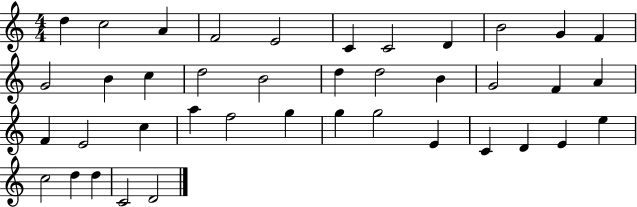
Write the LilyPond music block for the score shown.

{
  \clef treble
  \numericTimeSignature
  \time 4/4
  \key c \major
  d''4 c''2 a'4 | f'2 e'2 | c'4 c'2 d'4 | b'2 g'4 f'4 | \break g'2 b'4 c''4 | d''2 b'2 | d''4 d''2 b'4 | g'2 f'4 a'4 | \break f'4 e'2 c''4 | a''4 f''2 g''4 | g''4 g''2 e'4 | c'4 d'4 e'4 e''4 | \break c''2 d''4 d''4 | c'2 d'2 | \bar "|."
}